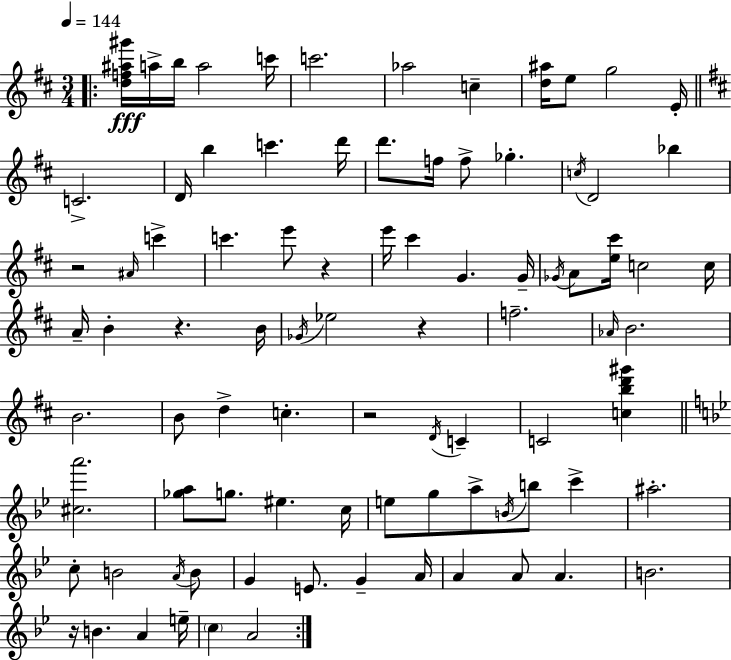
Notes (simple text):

[D5,F5,A#5,G#6]/s A5/s B5/s A5/h C6/s C6/h. Ab5/h C5/q [D5,A#5]/s E5/e G5/h E4/s C4/h. D4/s B5/q C6/q. D6/s D6/e. F5/s F5/e Gb5/q. {C5/s} D4/h Bb5/q R/h {A#4/s} C6/q C6/q. E6/e R/q E6/s C#6/q G4/q. G4/s {Gb4/s} A4/e [E5,C#6]/s C5/h C5/s A4/s B4/q R/q. B4/s {Gb4/s} Eb5/h R/q F5/h. {Ab4/s} B4/h. B4/h. B4/e D5/q C5/q. R/h {D4/s} C4/q C4/h [C5,B5,D6,G#6]/q [C#5,A6]/h. [Gb5,A5]/e G5/e. E#5/q. C5/s E5/e G5/e A5/e {B4/s} B5/e C6/q A#5/h. C5/e B4/h {A4/s} B4/e G4/q E4/e. G4/q A4/s A4/q A4/e A4/q. B4/h. R/s B4/q. A4/q E5/s C5/q A4/h